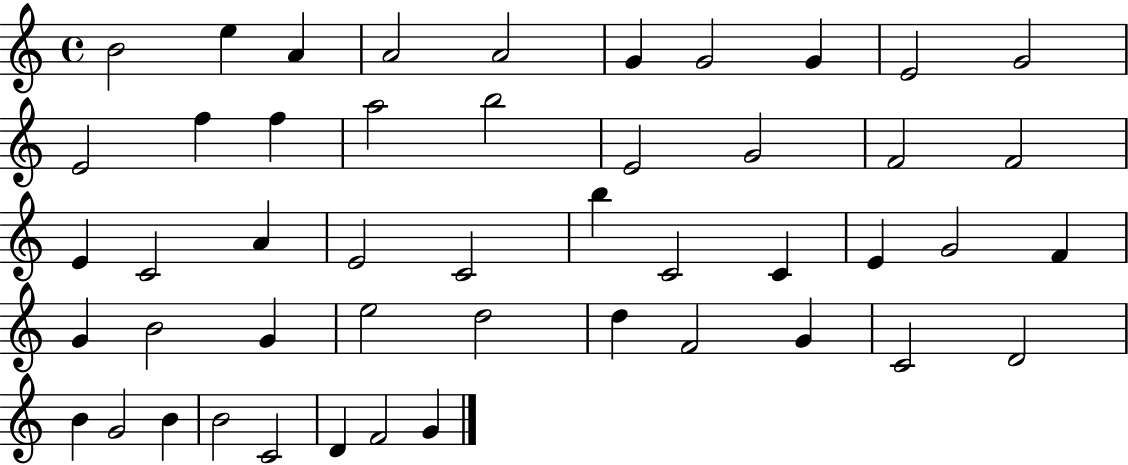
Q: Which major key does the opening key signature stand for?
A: C major